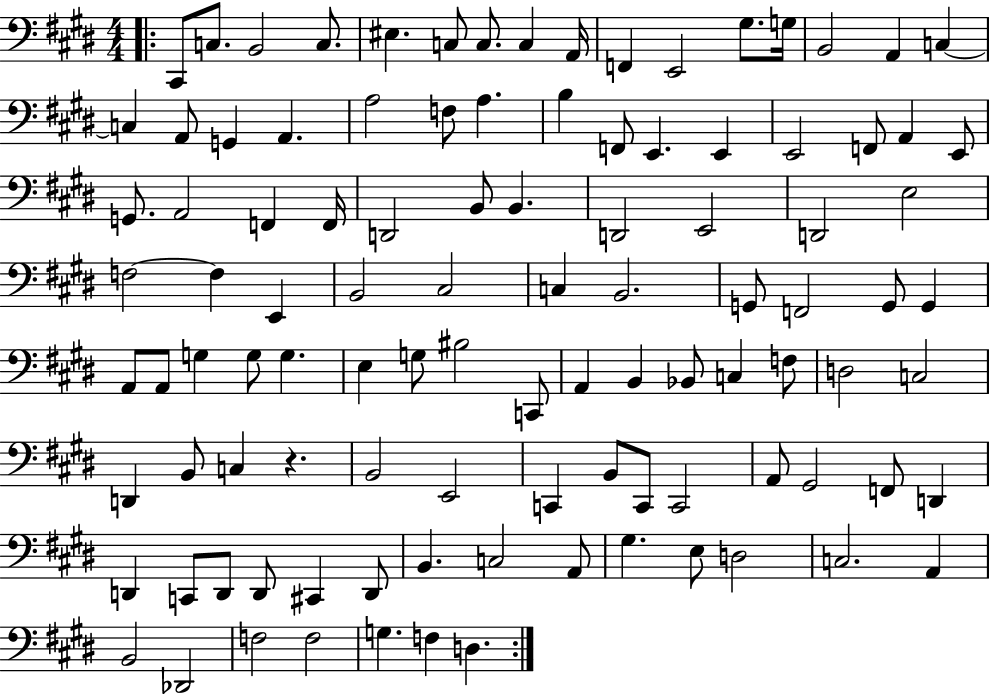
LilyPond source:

{
  \clef bass
  \numericTimeSignature
  \time 4/4
  \key e \major
  \repeat volta 2 { \bar ".|:" cis,8 c8. b,2 c8. | eis4. c8 c8. c4 a,16 | f,4 e,2 gis8. g16 | b,2 a,4 c4~ | \break c4 a,8 g,4 a,4. | a2 f8 a4. | b4 f,8 e,4. e,4 | e,2 f,8 a,4 e,8 | \break g,8. a,2 f,4 f,16 | d,2 b,8 b,4. | d,2 e,2 | d,2 e2 | \break f2~ f4 e,4 | b,2 cis2 | c4 b,2. | g,8 f,2 g,8 g,4 | \break a,8 a,8 g4 g8 g4. | e4 g8 bis2 c,8 | a,4 b,4 bes,8 c4 f8 | d2 c2 | \break d,4 b,8 c4 r4. | b,2 e,2 | c,4 b,8 c,8 c,2 | a,8 gis,2 f,8 d,4 | \break d,4 c,8 d,8 d,8 cis,4 d,8 | b,4. c2 a,8 | gis4. e8 d2 | c2. a,4 | \break b,2 des,2 | f2 f2 | g4. f4 d4. | }
}